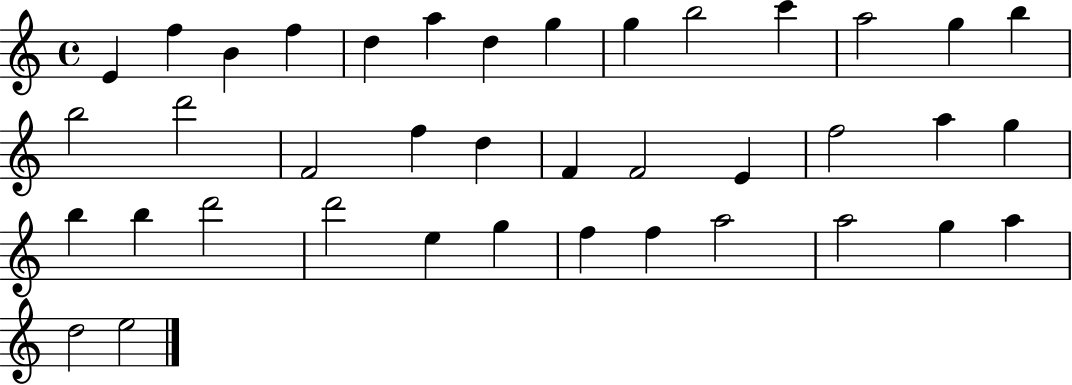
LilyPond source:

{
  \clef treble
  \time 4/4
  \defaultTimeSignature
  \key c \major
  e'4 f''4 b'4 f''4 | d''4 a''4 d''4 g''4 | g''4 b''2 c'''4 | a''2 g''4 b''4 | \break b''2 d'''2 | f'2 f''4 d''4 | f'4 f'2 e'4 | f''2 a''4 g''4 | \break b''4 b''4 d'''2 | d'''2 e''4 g''4 | f''4 f''4 a''2 | a''2 g''4 a''4 | \break d''2 e''2 | \bar "|."
}